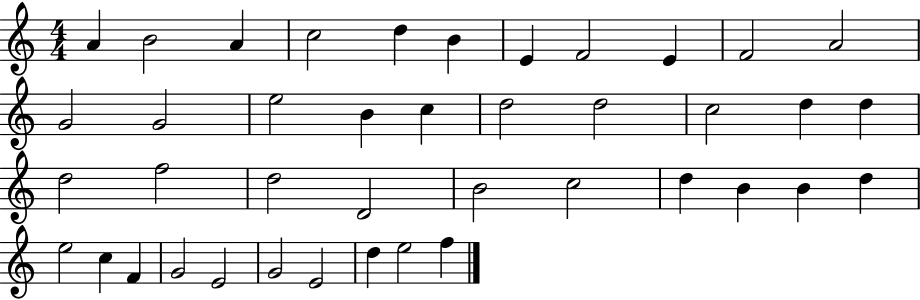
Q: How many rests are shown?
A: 0